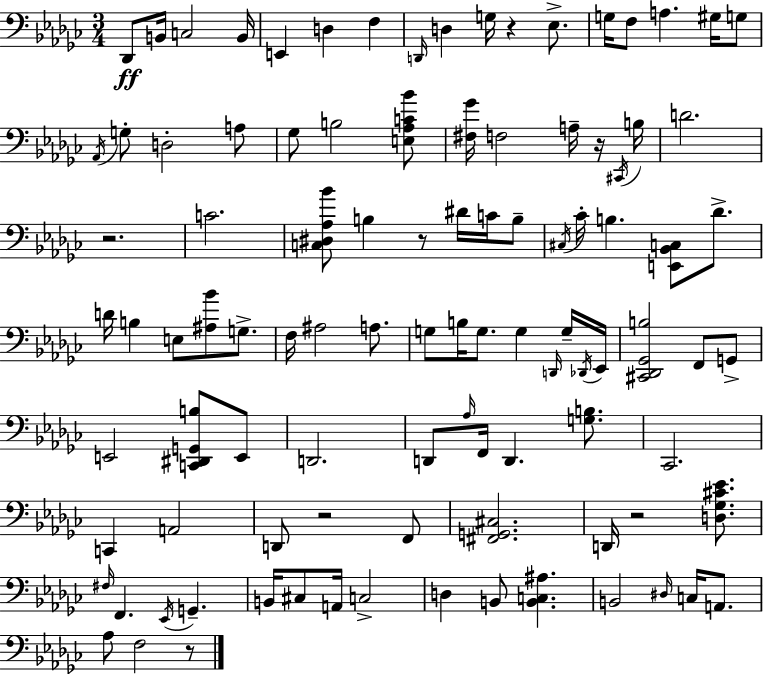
Db2/e B2/s C3/h B2/s E2/q D3/q F3/q {D2/s} D3/q G3/s R/q Eb3/e. G3/s F3/e A3/q. G#3/s G3/e {Ab2/s} G3/e D3/h A3/e Gb3/e B3/h [E3,Ab3,C4,Bb4]/e [F#3,Gb4]/s F3/h A3/s R/s {C#2/s} B3/s D4/h. R/h. C4/h. [C3,D#3,Ab3,Bb4]/e B3/q R/e D#4/s C4/s B3/e {C#3/s} Cb4/s B3/q. [E2,Bb2,C3]/e Db4/e. D4/s B3/q E3/e [A#3,Bb4]/e G3/e. F3/s A#3/h A3/e. G3/e B3/s G3/e. G3/q {D2/s} G3/s {Db2/s} Eb2/s [C#2,Db2,Gb2,B3]/h F2/e G2/e E2/h [C2,D#2,G2,B3]/e E2/e D2/h. D2/e {Ab3/s} F2/s D2/q. [G3,B3]/e. Cb2/h. C2/q A2/h D2/e R/h F2/e [F#2,G2,C#3]/h. D2/s R/h [D3,Gb3,C#4,Eb4]/e. {F#3/s} F2/q. {Eb2/s} G2/q. B2/s C#3/e A2/s C3/h D3/q B2/e [B2,C3,A#3]/q. B2/h {D#3/s} C3/s A2/e. Ab3/e F3/h R/e